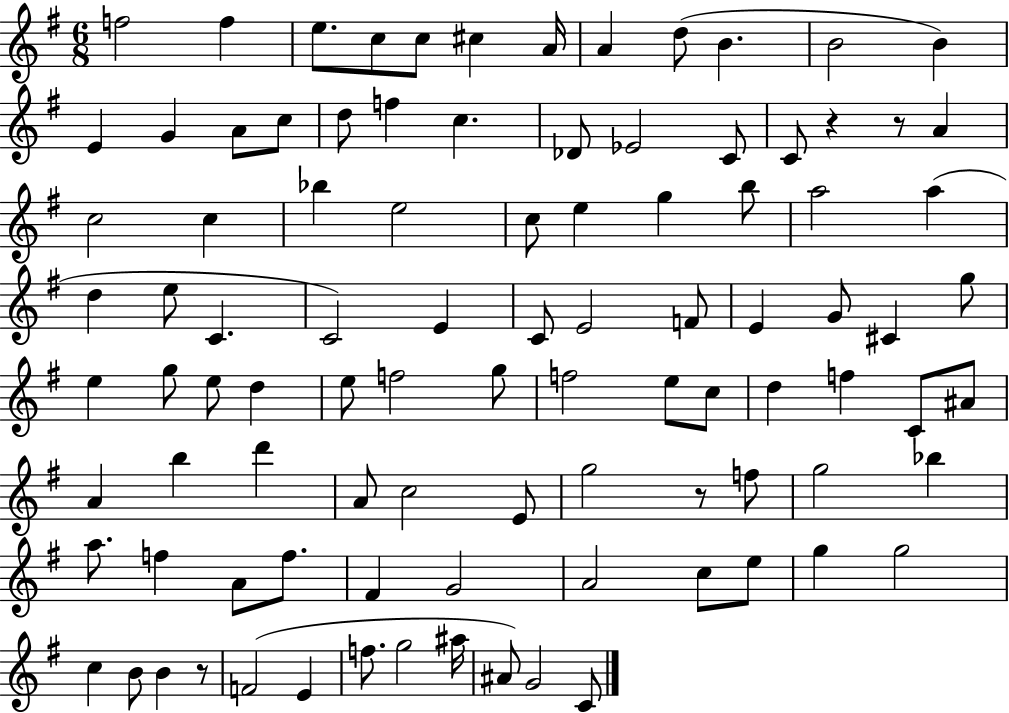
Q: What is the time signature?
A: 6/8